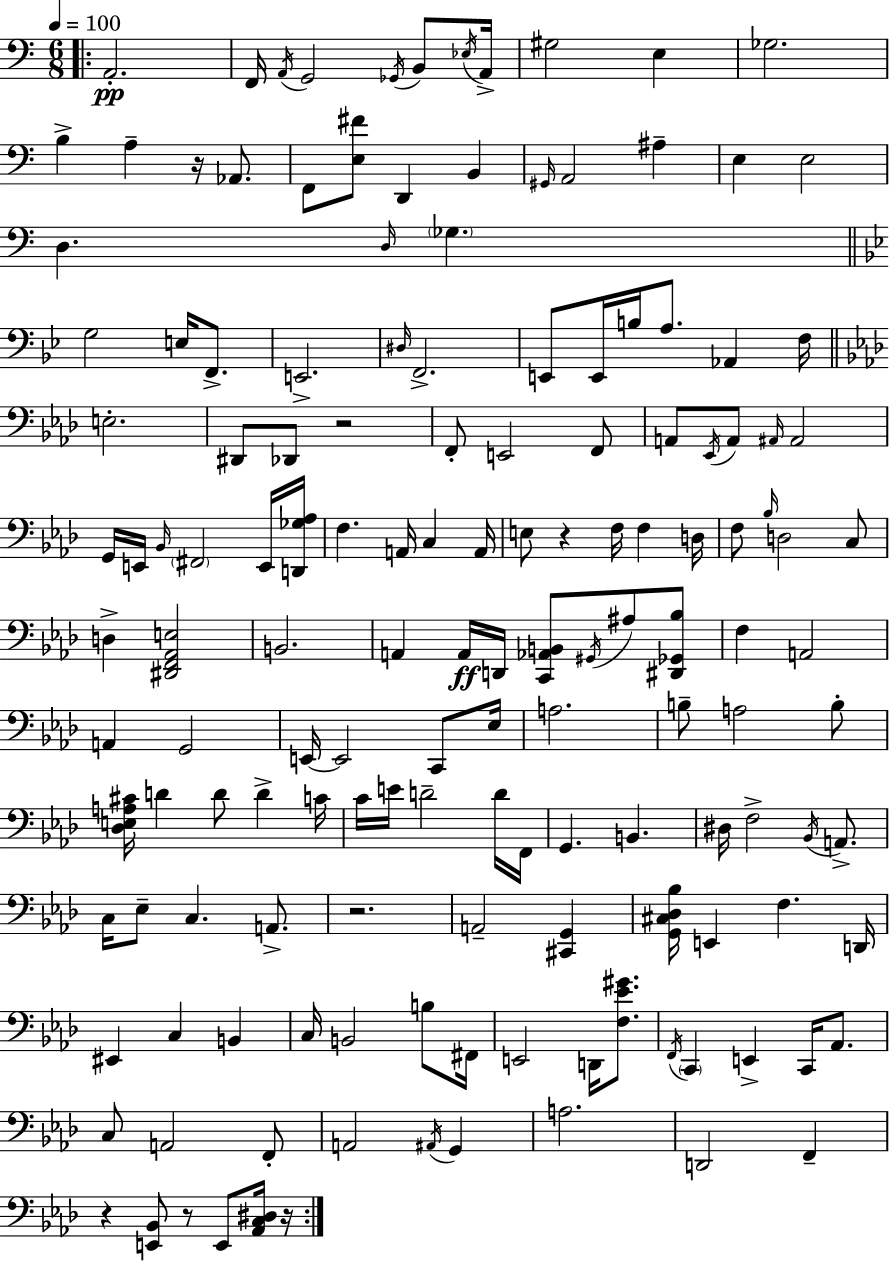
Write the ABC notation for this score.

X:1
T:
M:6/8
L:1/8
Q:1/4=100
K:Am clef=bass
|: !pp!.A,,6 | F,,/2 {/A,,/2} G,,4 {/_G,,/2} B,, {/_E,/2} !accent!A,,/2 | ^G,4 E,2 | _G,6 |
!accent!B,2 !tenuto!A,2 z/2 _A,,3/2 | F,, [E,^F] D,,2 B,,2 | {^G,,/2} A,,4 !tenuto!^A,2 | E,2 E,4 |
D,3 {D,/2} _G,3 ||
K:Gm clef=bass
G,4 =E,/2 !accent!F,,3/2 | !accent!=E,,6 | {^D,/2} !accent!F,,6 | =E,, =E,,/2 =B,/2 A,3/2 _A,,2 F,/2 ||
K:Fm clef=bass
.=E,6 | ^D,, _D,, z4 | .F,, =E,,4 F,, | =A,, {/E,,/2} =A,, {^A,,/2} ^A,,4 |
G,,/2 =E,,/2 {B,,/2} ^F,,4 =E,,/2 [=D,,_G,A,]/2 | F,3 =A,,/2 C,2 =A,,/2 | =E, z2 F,/2 F,2 =D,/2 | F, {B,/2} =D,4 C, |
!accent!=D,2 [^D,,F,,A,,=E,]4 | =B,,6 | =A,,2 !ff!=A,,/2 =D,,/2 [C,,_A,,=B,,] {/^G,,/2} ^A, [^D,,_G,,_B,] | F,2 =A,,4 |
=A,,2 G,,4 | =E,,/2- =E,,4 C,, _E,/2 | =A,6 | !tenuto!=B, =A,4 .=B, |
[D,=E,=A,^C]/2 =D2 =D !accent!=D2 =C/2 | C/2 =E/2 !tenuto!=D4 =D/2 F,,/2 | G,,3 =B,,3 | ^D,/2 !accent!F,4 {/B,,/2} !accent!=A,,3/2 |
C,/2 !tenuto!E, C,3 !accent!=A,,3/2 | z6 | !tenuto!=A,,4 [^C,,G,,]2 | [G,,^C,D,B,]/2 =E,,2 F,3 =D,,/2 |
^E,,2 C,2 =B,,2 | C,/2 =B,,4 =B, ^F,,/2 | =E,,4 =D,,/2 [F,_E^G]3/2 | {/F,,/2} C,,2 !accent!=E,,2 C,,/2 A,,3/2 |
C, =A,,4 .F,, | =A,,4 {/^A,,/2} G,,2 | =A,6 | =D,,4 !tenuto!F,,2 |
z2 [=E,,B,,] z =E,, [A,,C,^D,]/2 z/2 :|